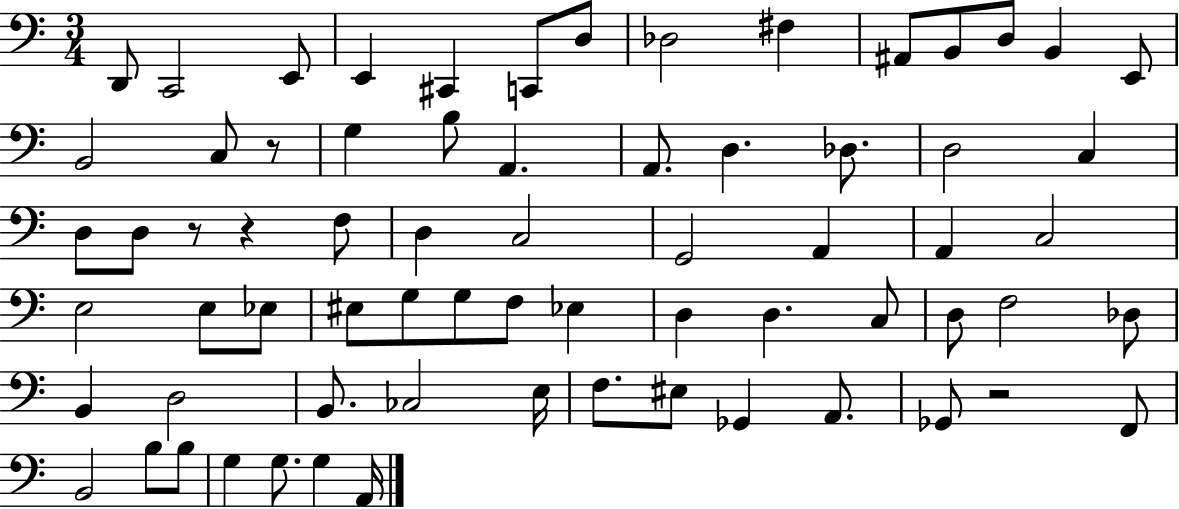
D2/e C2/h E2/e E2/q C#2/q C2/e D3/e Db3/h F#3/q A#2/e B2/e D3/e B2/q E2/e B2/h C3/e R/e G3/q B3/e A2/q. A2/e. D3/q. Db3/e. D3/h C3/q D3/e D3/e R/e R/q F3/e D3/q C3/h G2/h A2/q A2/q C3/h E3/h E3/e Eb3/e E#3/e G3/e G3/e F3/e Eb3/q D3/q D3/q. C3/e D3/e F3/h Db3/e B2/q D3/h B2/e. Cb3/h E3/s F3/e. E#3/e Gb2/q A2/e. Gb2/e R/h F2/e B2/h B3/e B3/e G3/q G3/e. G3/q A2/s